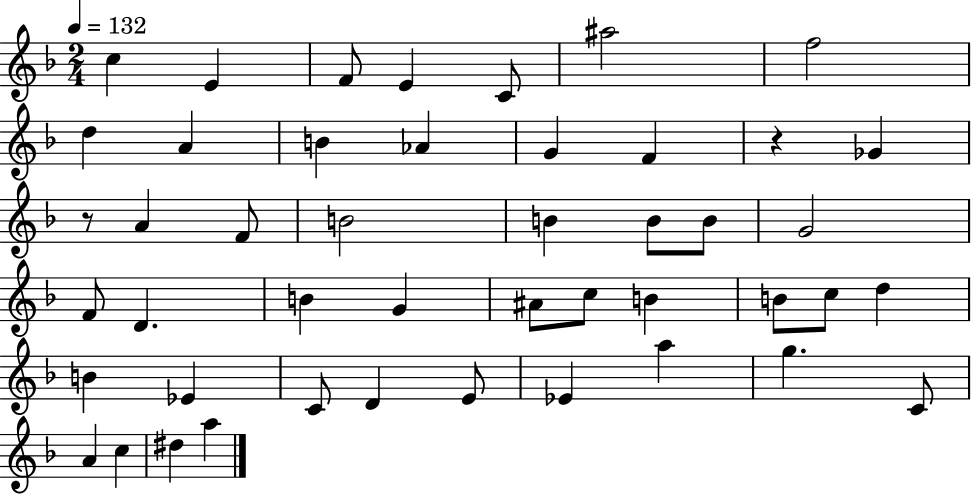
X:1
T:
M:2/4
L:1/8
Q:1/4=132
K:F
c2 E2 | F E2 C | ^a4 | f4 |
d2 A2 | =B2 _A2 | G2 F2 | z2 _G2 |
z A2 F | =B4 | =B2 =B =B | G4 |
F D3 | =B2 G2 | ^A c =B2 | =B c d2 |
=B2 _E2 | C D2 E | _E2 a2 | g3 C |
A2 c2 | ^d2 a2 |]